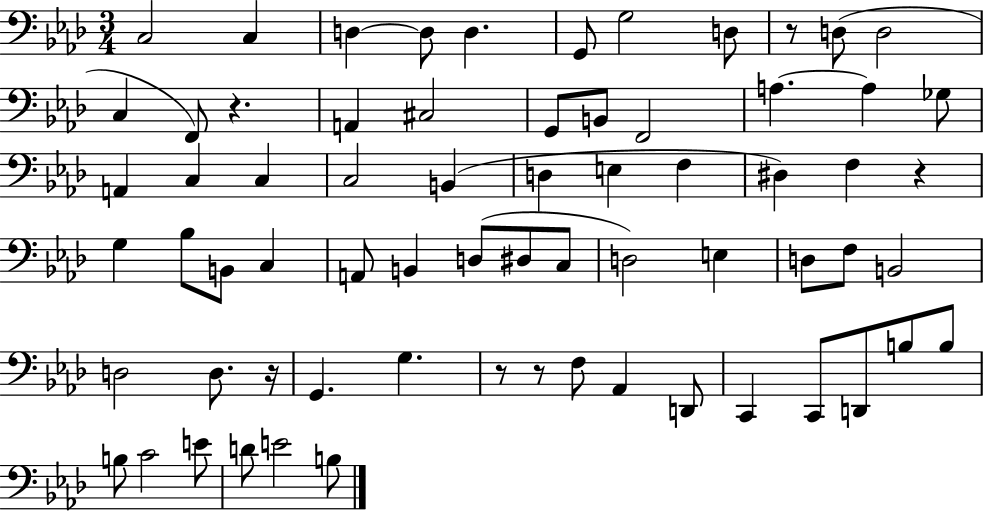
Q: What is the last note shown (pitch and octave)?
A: B3